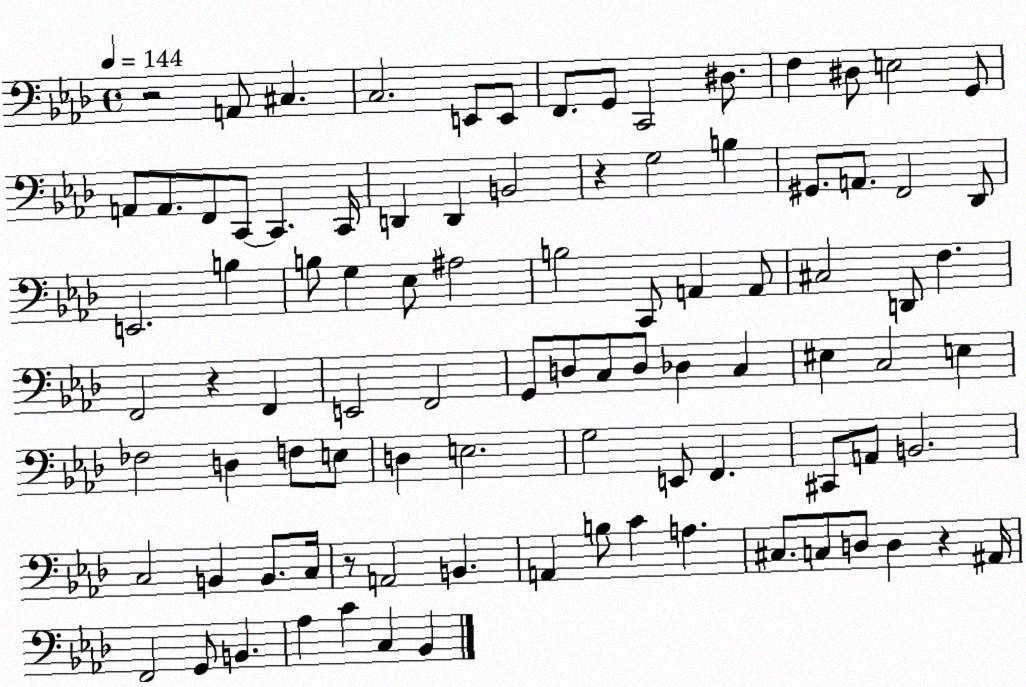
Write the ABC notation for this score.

X:1
T:
M:C
L:1/8
Q:1/4=144
K:Ab clef=bass
z4 =A,, ^C,3 | C,6 =E,, =E,, | F,,3/2 G,, C,,4 ^D,3/2 | F,2 ^D, =E,4 G,, |
=A,, =A,,3/2 F,, C,,- C,,3 C,,/2 | =D,,2 =D,,2 =B,,4 | z2 G,4 =B,2 | ^G,,3/2 =A,,3/2 F,,4 D,, |
=E,,6 =B,2 | =B, G,2 E, ^A,4 | =B,4 C,, =A,,2 =A,, | ^C,4 =D,, F,3 |
F,,4 z2 F,,2 | =E,,4 F,,4 | G,, =D, C, =D, _D,2 C,2 | ^E,2 C,4 =E,2 |
_F,4 =D,2 =F, =E, | =D,2 =E,6 | G,4 =E,, F,,3 | ^C,, =A,, =B,,6 |
C,4 =B,,2 =B,,3/2 C,/2 | z =A,,4 =B,,3 | =A,,2 =B, C2 =A,3 | ^C,3/2 =C, =D, =D,2 z2 ^A,,/2 |
F,,4 G,, =B,,3 | A,2 C2 C,2 B,,2 |]